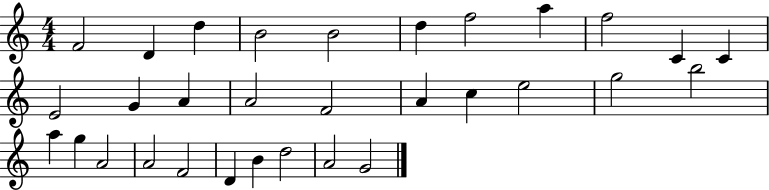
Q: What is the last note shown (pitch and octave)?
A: G4